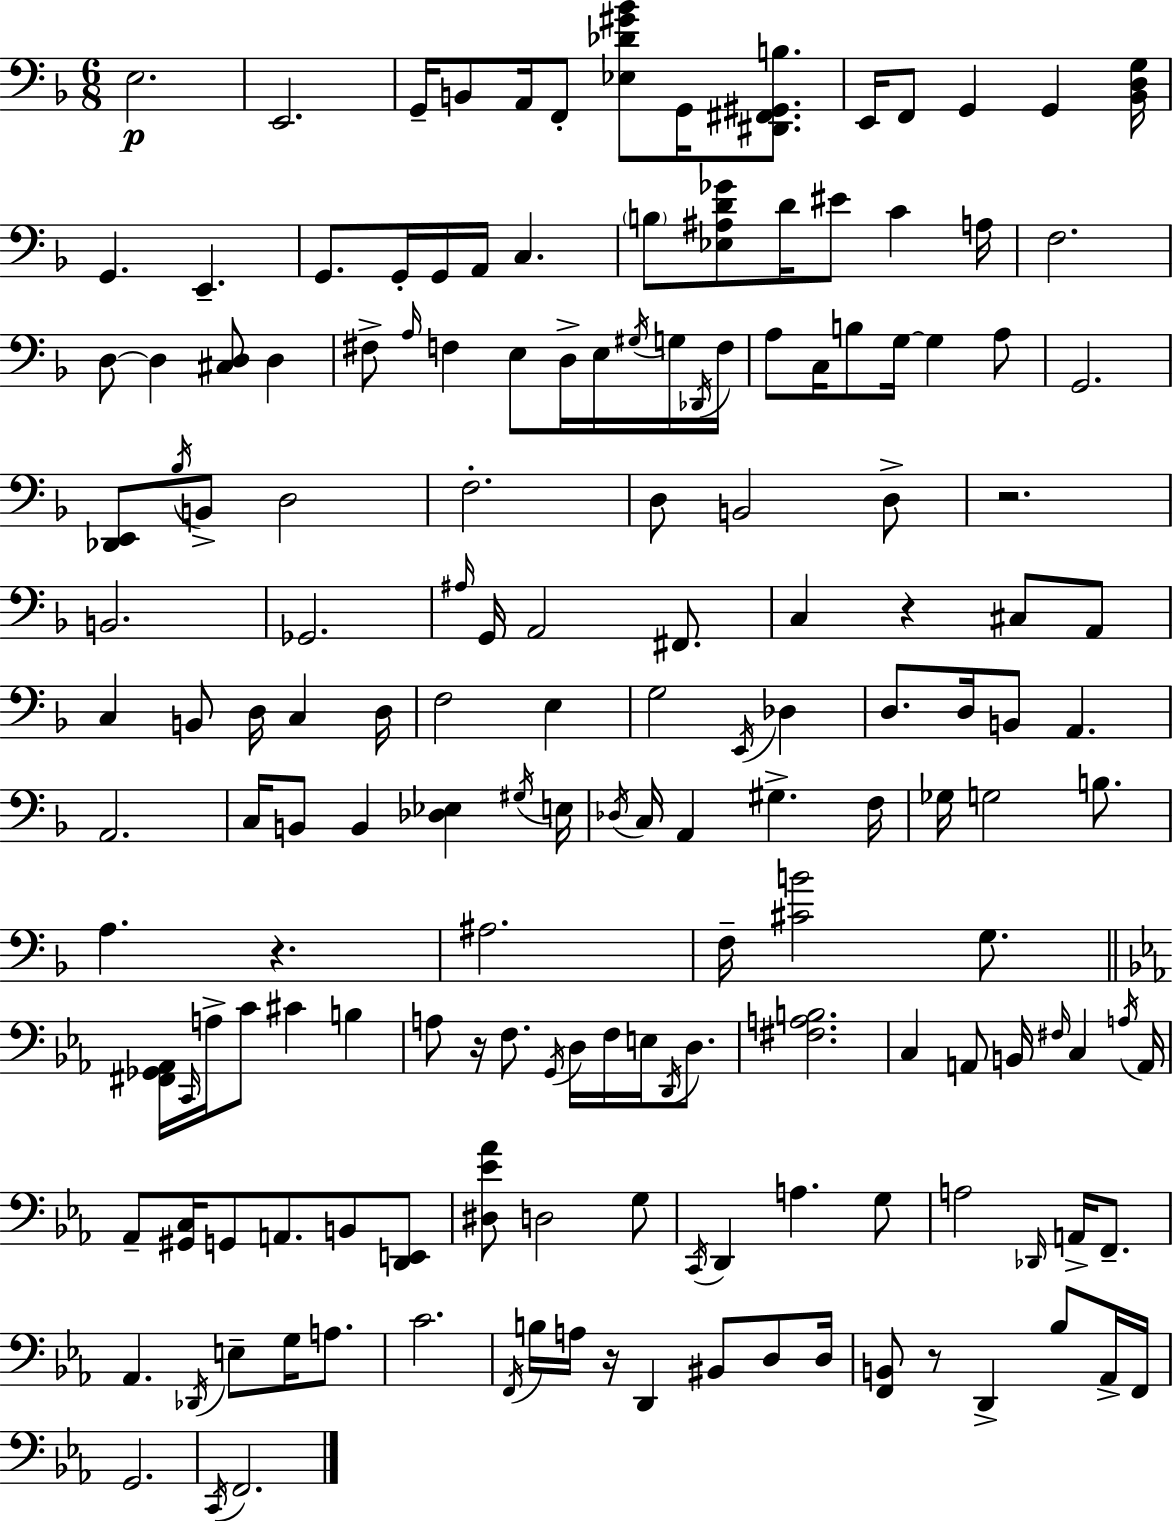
X:1
T:
M:6/8
L:1/8
K:Dm clef=bass
!p!E,6 | E,,6 | !tenuto!G,,/2 =B,, A,,/2 .F,, [_E,_D^G_B] =G,,/2 [^D,,^F,,^G,,=B,]3/2 | E,,/2 F,, G,,2 G,,2 [B,,D,G,]/2 |
G,,3 !tenuto!E,,3 | G,,3/2 .G,,/2 G,,/2 A,,/2 C,3 | =B, [_E,^A,D_G] D/2 ^E C2 =A,/2 | F,6 |
D,- D,2 [^C,D,] D,2 | !accent!^F, {A,/2} =F,2 E, !accent!D,/2 E,/2 {/^G,/2} =G,/2 {/_D,,/2} =F,/2 | A, C,/2 =B, G,/2- G,2 A, | G,,6 |
[_D,,E,,] {/B,/2} !accent!=B,, =D,4 | .F,6 | D, =B,,4 !accent!D, | z6 |
=B,,6 | _G,,6 | {^A,/2} G,,/2 =A,,4 ^F,,3/2 | C,2 z2 ^C, A,, |
C,2 =B,, D,/2 C,2 D,/2 | F,4 E,2 | G,4 {/E,,/2} _D,2 | D,3/2 D,/2 =B,, A,,3 |
A,,6 | C,/2 =B,, =B,,2 [_D,_E,]2 {/^G,/2} =E,/2 | {/_D,/2} C,/2 A,,2 !accent!^G,3 F,/2 | _G,/2 =G,4 =B,3/2 |
A,3 z3 | ^A,6 | !tenuto!F,/2 [^C=B]4 G,3/2 ||
K:Eb clef=bass
[^F,,_G,,A,,]/2 {C,,/2} !accent!=A,/2 C ^C2 =B,2 | =A, z/2 F,3/2 {/G,,/2} D,/2 F,/2 =E,/2 {/D,,/2} D,3/2 | [^F,=A,=B,]6 | C,2 =A,, =B,,/2 {^F,/2} C,2 {/=A,/2} =A,,/2 |
!tenuto!A,, [^G,,C,]/2 =G,, =A,,3/2 =B,, [D,,=E,,] | [^D,EA] =D,4 G, | {/C,,/2} D,,2 =A,3 G, | =A,4 {_D,,/2} !accent!=A,,/2 !tenuto!F,,3/2 |
A,,3 {/_D,,/2} !tenuto!=E, G,/2 =A,3/2 | C6 | {/F,,/2} =B,/2 =A,/2 z/2 D,,2 ^B,, D, D,/2 | [F,,=B,,] z !accent!D,,2 _B, !accent!A,,/2 F,,/2 |
G,,6 | {/C,,/2} F,,6 |]